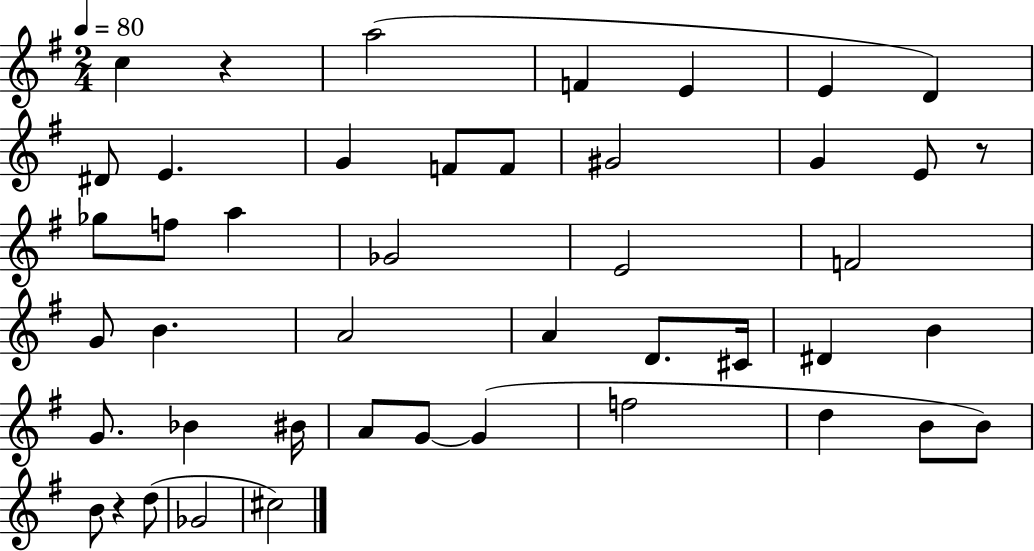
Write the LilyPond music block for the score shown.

{
  \clef treble
  \numericTimeSignature
  \time 2/4
  \key g \major
  \tempo 4 = 80
  c''4 r4 | a''2( | f'4 e'4 | e'4 d'4) | \break dis'8 e'4. | g'4 f'8 f'8 | gis'2 | g'4 e'8 r8 | \break ges''8 f''8 a''4 | ges'2 | e'2 | f'2 | \break g'8 b'4. | a'2 | a'4 d'8. cis'16 | dis'4 b'4 | \break g'8. bes'4 bis'16 | a'8 g'8~ g'4( | f''2 | d''4 b'8 b'8) | \break b'8 r4 d''8( | ges'2 | cis''2) | \bar "|."
}